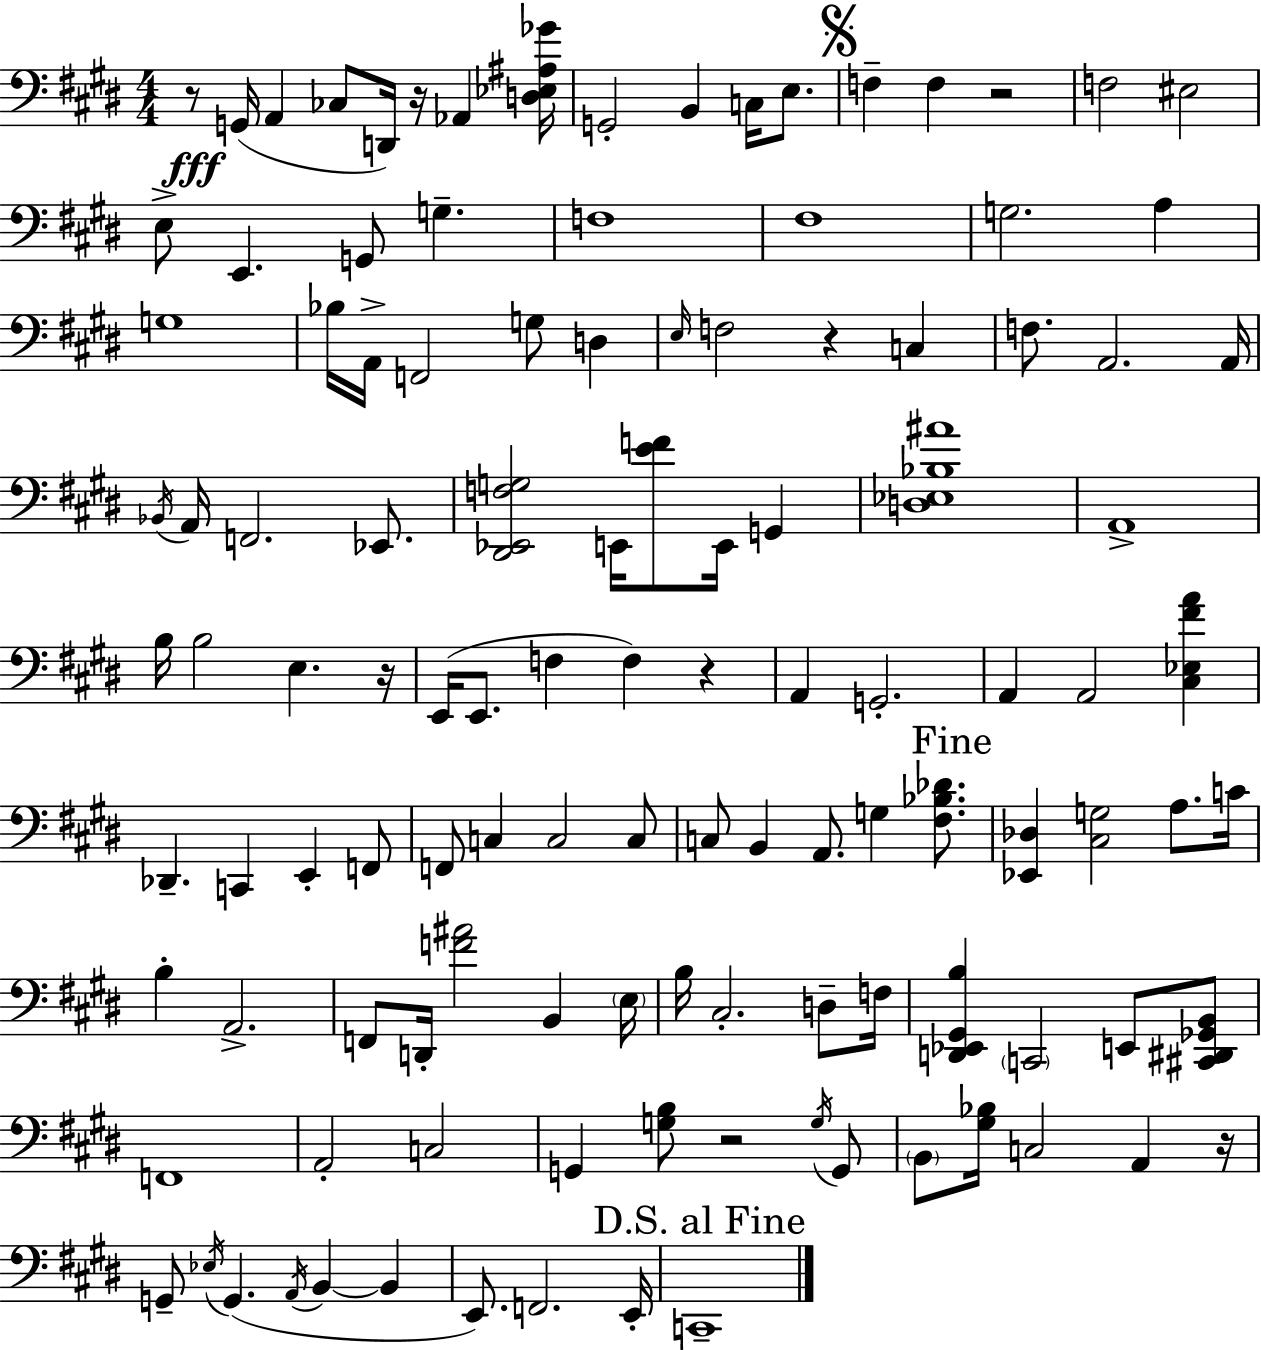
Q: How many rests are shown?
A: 8